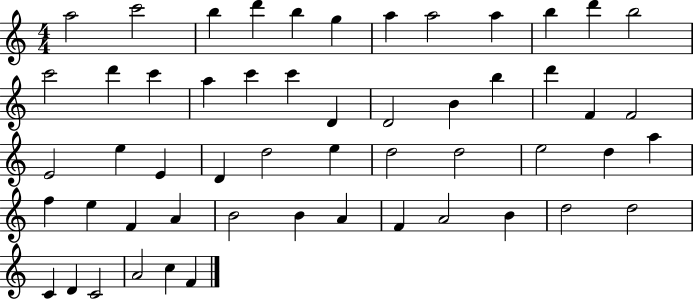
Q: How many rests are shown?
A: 0